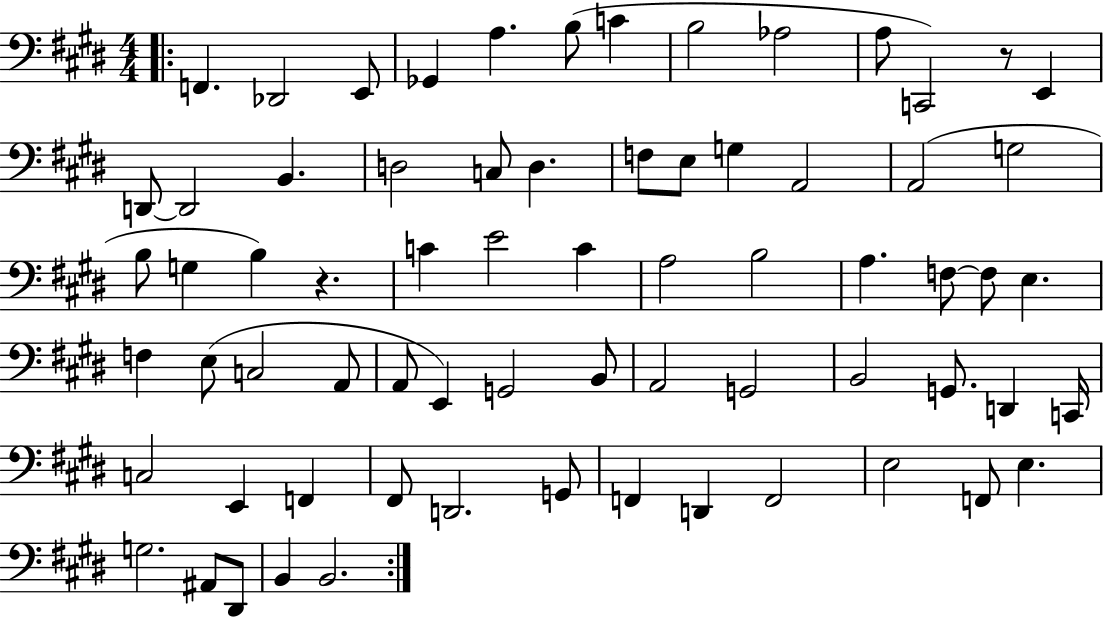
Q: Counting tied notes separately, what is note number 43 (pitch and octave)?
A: G2